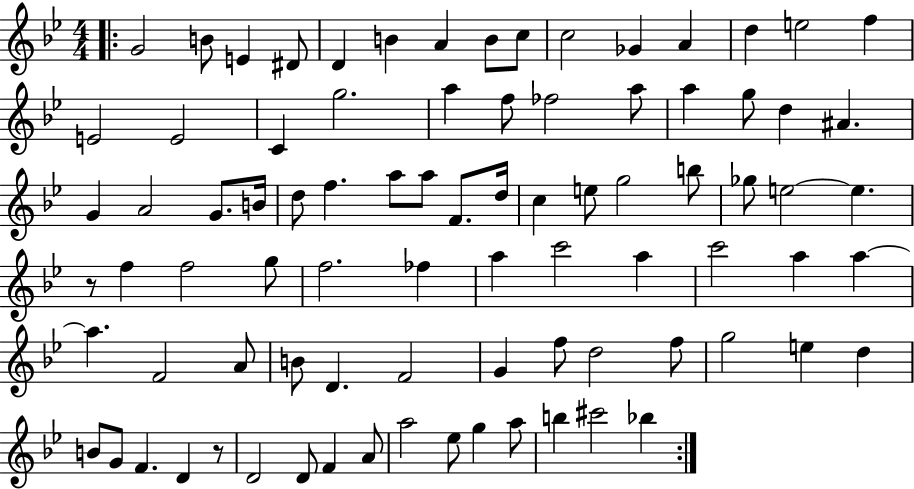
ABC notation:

X:1
T:
M:4/4
L:1/8
K:Bb
|: G4 =B =E2 ^D | D2 =B2 A2 =B c | c4 _G2 A2 | d2 =e4 f2 |
=E4 =E4 | C2 g6 | a2 f _f4 a | a2 g d2 ^A3 |
G2 A4 G3/2 =B/2 | d f3 a a F3/2 d/2 | c2 =e g4 =b | _g =e4- =e3 |
z f2 f4 g | f6 _f2 | a2 c'4 a2 | c'4 a2 a2- |
a3 F4 A | =B D3 F4 | G2 f d4 f | g4 =e2 d2 |
=B G F3 D2 z | D4 D F2 A | a4 e g2 a | =b2 ^c'4 _b2 :|